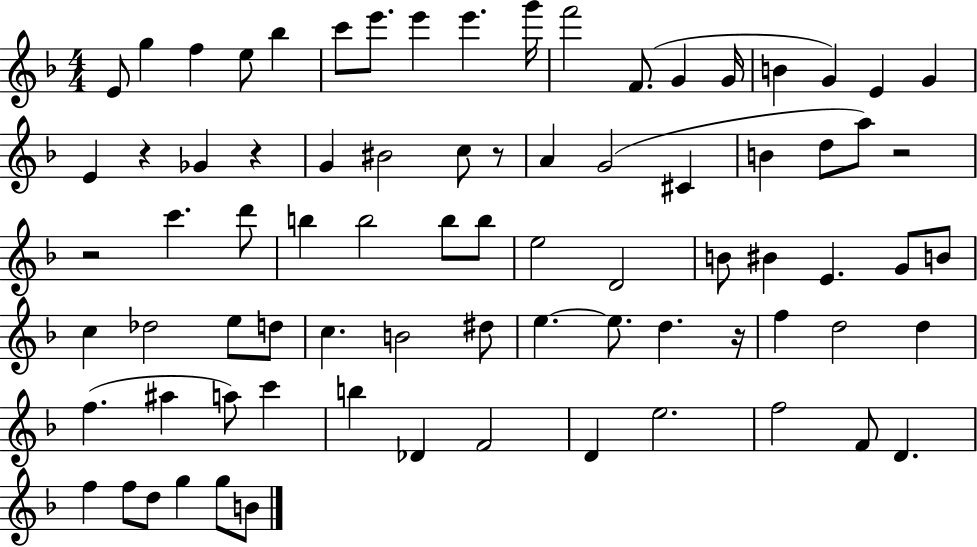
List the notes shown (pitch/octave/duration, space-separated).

E4/e G5/q F5/q E5/e Bb5/q C6/e E6/e. E6/q E6/q. G6/s F6/h F4/e. G4/q G4/s B4/q G4/q E4/q G4/q E4/q R/q Gb4/q R/q G4/q B#4/h C5/e R/e A4/q G4/h C#4/q B4/q D5/e A5/e R/h R/h C6/q. D6/e B5/q B5/h B5/e B5/e E5/h D4/h B4/e B#4/q E4/q. G4/e B4/e C5/q Db5/h E5/e D5/e C5/q. B4/h D#5/e E5/q. E5/e. D5/q. R/s F5/q D5/h D5/q F5/q. A#5/q A5/e C6/q B5/q Db4/q F4/h D4/q E5/h. F5/h F4/e D4/q. F5/q F5/e D5/e G5/q G5/e B4/e